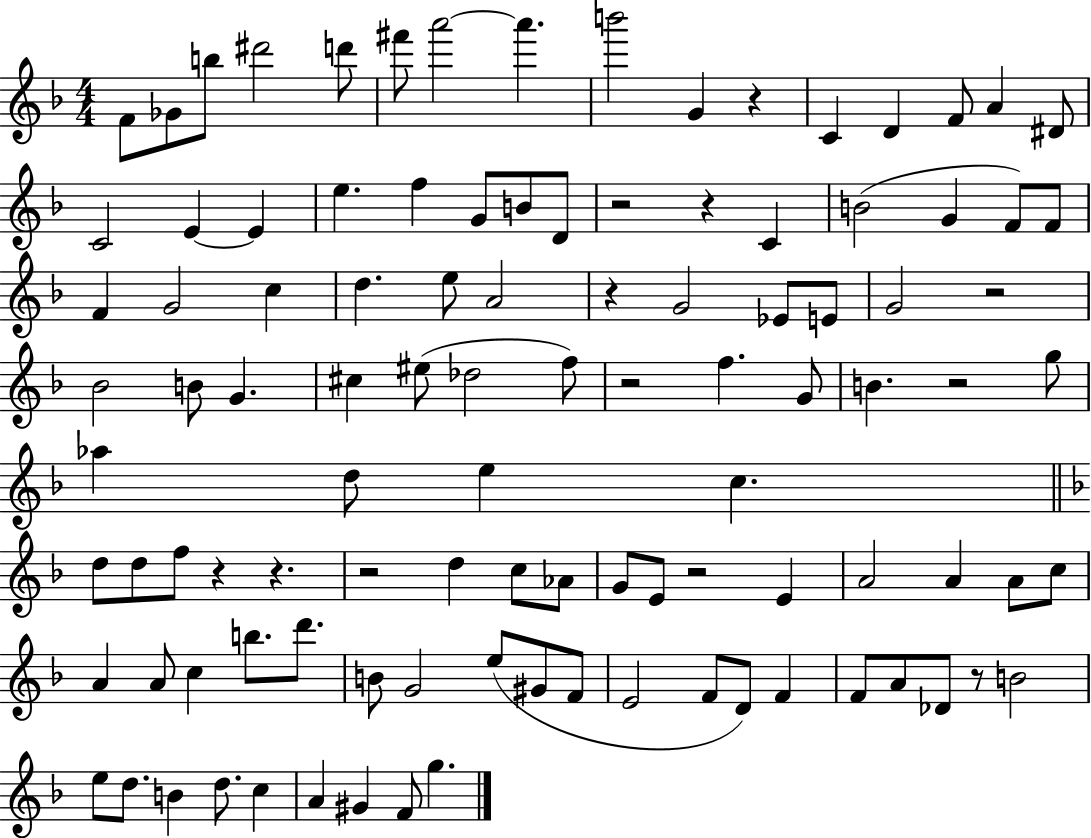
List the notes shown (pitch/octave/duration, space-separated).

F4/e Gb4/e B5/e D#6/h D6/e F#6/e A6/h A6/q. B6/h G4/q R/q C4/q D4/q F4/e A4/q D#4/e C4/h E4/q E4/q E5/q. F5/q G4/e B4/e D4/e R/h R/q C4/q B4/h G4/q F4/e F4/e F4/q G4/h C5/q D5/q. E5/e A4/h R/q G4/h Eb4/e E4/e G4/h R/h Bb4/h B4/e G4/q. C#5/q E#5/e Db5/h F5/e R/h F5/q. G4/e B4/q. R/h G5/e Ab5/q D5/e E5/q C5/q. D5/e D5/e F5/e R/q R/q. R/h D5/q C5/e Ab4/e G4/e E4/e R/h E4/q A4/h A4/q A4/e C5/e A4/q A4/e C5/q B5/e. D6/e. B4/e G4/h E5/e G#4/e F4/e E4/h F4/e D4/e F4/q F4/e A4/e Db4/e R/e B4/h E5/e D5/e. B4/q D5/e. C5/q A4/q G#4/q F4/e G5/q.